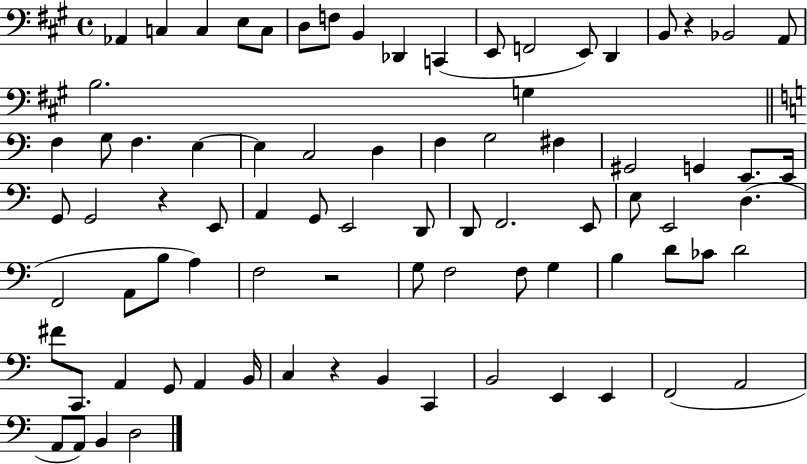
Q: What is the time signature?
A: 4/4